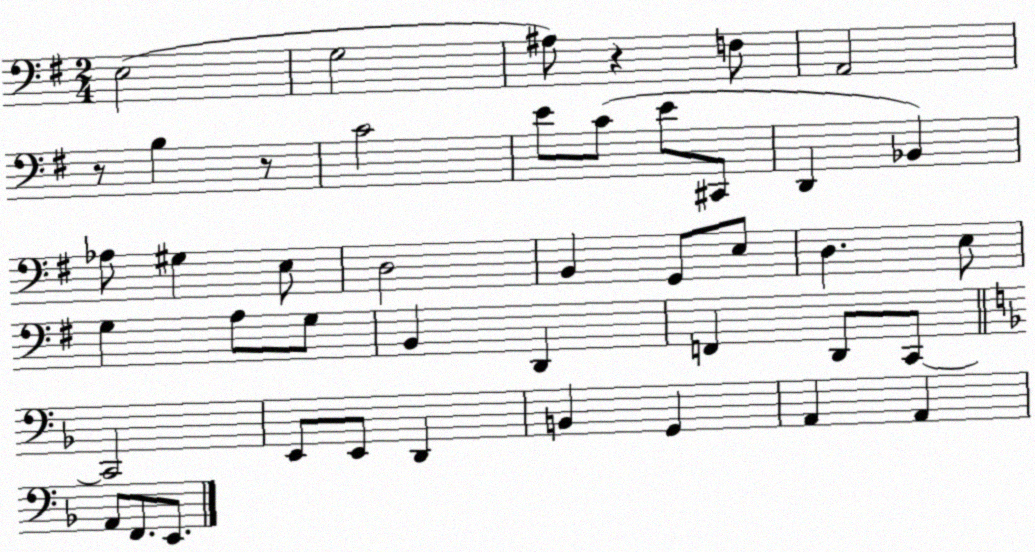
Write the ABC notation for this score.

X:1
T:
M:2/4
L:1/8
K:G clef=bass
(E,4 | G,4 | ^A,) z2 =F, | A,,4 |
z B,2 z | C4 | E (C E ^C,, | D,,2 _B,,2) |
_A, ^G,2 E, | D,4 | B,,2 G,, E, | D,3 E, |
G,2 A, G, | B,,2 D,,2 | =F,,2 D,, C,,- ||
K:F clef=bass
C,,4 | E,, E,, D,,2 | =B,,2 G,,2 | A,,2 A,,2 |
A,, F,,3/2 E,,3/2 |]